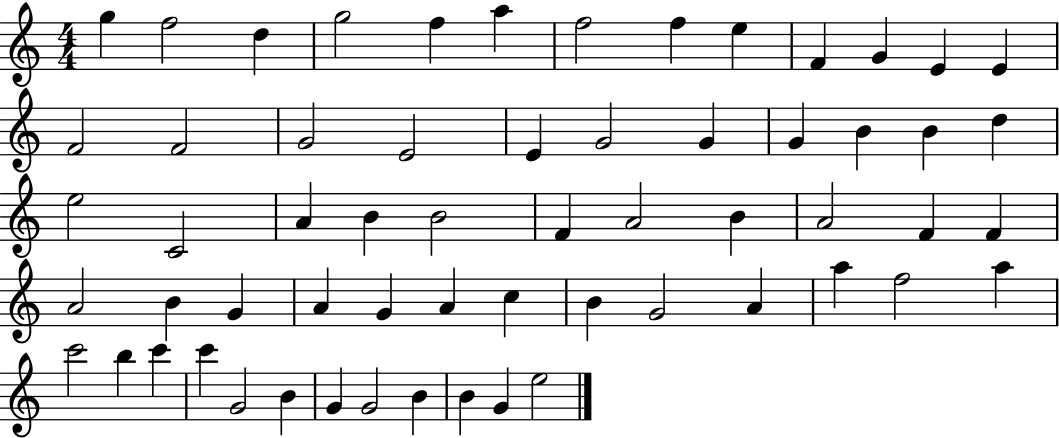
{
  \clef treble
  \numericTimeSignature
  \time 4/4
  \key c \major
  g''4 f''2 d''4 | g''2 f''4 a''4 | f''2 f''4 e''4 | f'4 g'4 e'4 e'4 | \break f'2 f'2 | g'2 e'2 | e'4 g'2 g'4 | g'4 b'4 b'4 d''4 | \break e''2 c'2 | a'4 b'4 b'2 | f'4 a'2 b'4 | a'2 f'4 f'4 | \break a'2 b'4 g'4 | a'4 g'4 a'4 c''4 | b'4 g'2 a'4 | a''4 f''2 a''4 | \break c'''2 b''4 c'''4 | c'''4 g'2 b'4 | g'4 g'2 b'4 | b'4 g'4 e''2 | \break \bar "|."
}